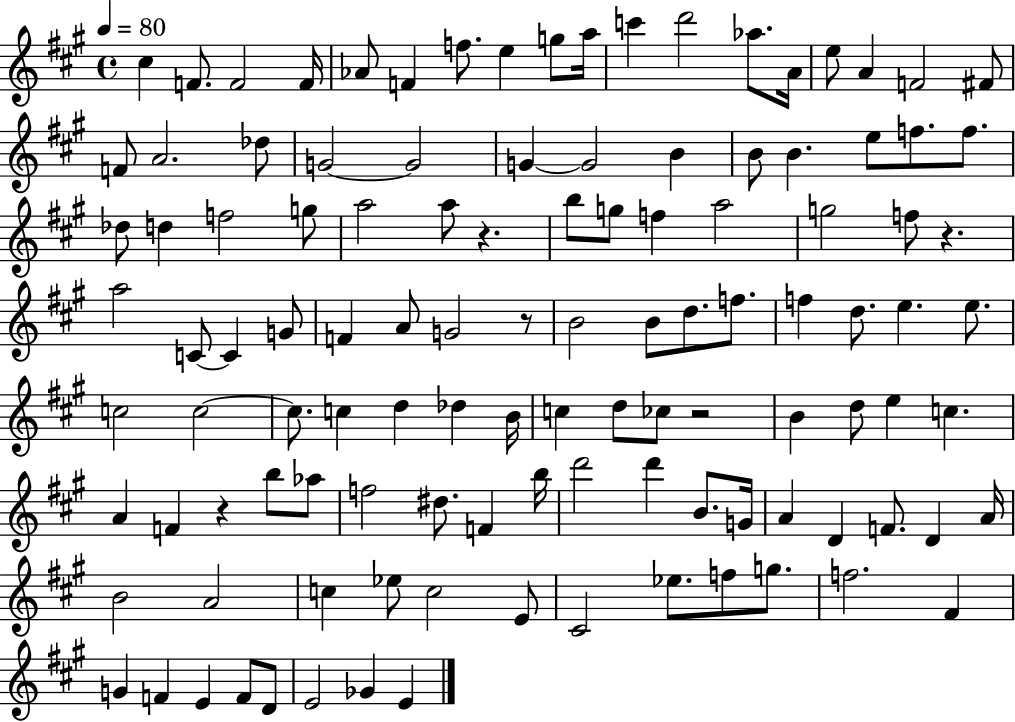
{
  \clef treble
  \time 4/4
  \defaultTimeSignature
  \key a \major
  \tempo 4 = 80
  cis''4 f'8. f'2 f'16 | aes'8 f'4 f''8. e''4 g''8 a''16 | c'''4 d'''2 aes''8. a'16 | e''8 a'4 f'2 fis'8 | \break f'8 a'2. des''8 | g'2~ g'2 | g'4~ g'2 b'4 | b'8 b'4. e''8 f''8. f''8. | \break des''8 d''4 f''2 g''8 | a''2 a''8 r4. | b''8 g''8 f''4 a''2 | g''2 f''8 r4. | \break a''2 c'8~ c'4 g'8 | f'4 a'8 g'2 r8 | b'2 b'8 d''8. f''8. | f''4 d''8. e''4. e''8. | \break c''2 c''2~ | c''8. c''4 d''4 des''4 b'16 | c''4 d''8 ces''8 r2 | b'4 d''8 e''4 c''4. | \break a'4 f'4 r4 b''8 aes''8 | f''2 dis''8. f'4 b''16 | d'''2 d'''4 b'8. g'16 | a'4 d'4 f'8. d'4 a'16 | \break b'2 a'2 | c''4 ees''8 c''2 e'8 | cis'2 ees''8. f''8 g''8. | f''2. fis'4 | \break g'4 f'4 e'4 f'8 d'8 | e'2 ges'4 e'4 | \bar "|."
}